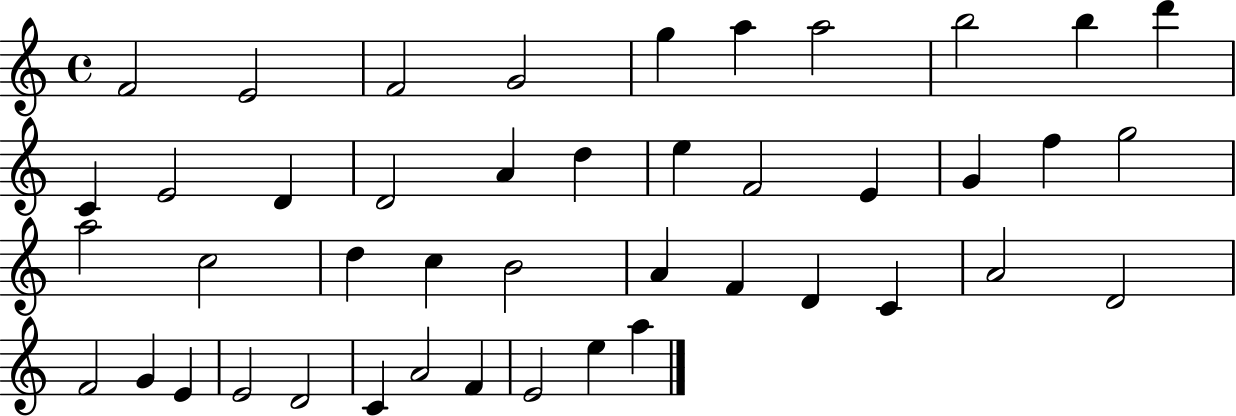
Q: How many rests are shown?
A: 0